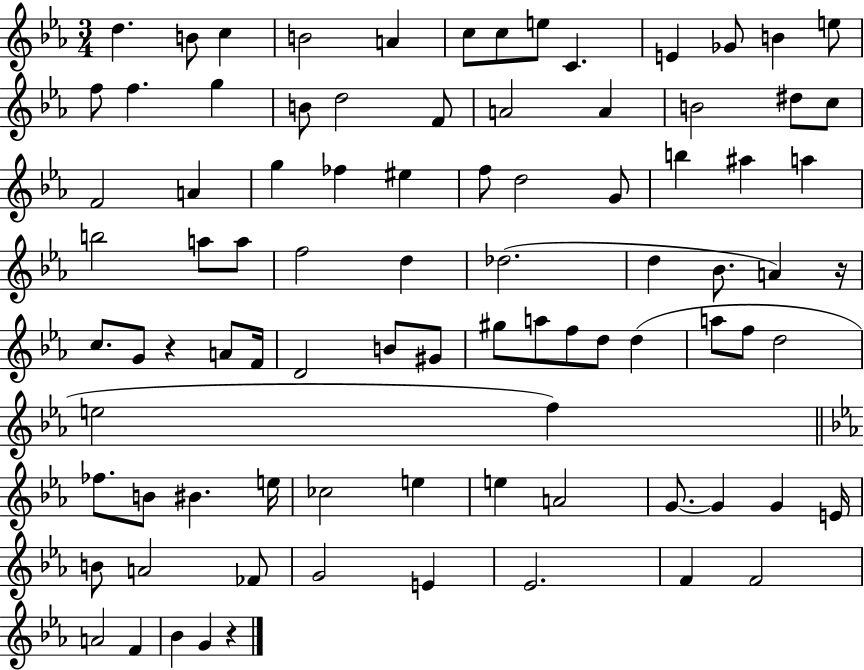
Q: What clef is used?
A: treble